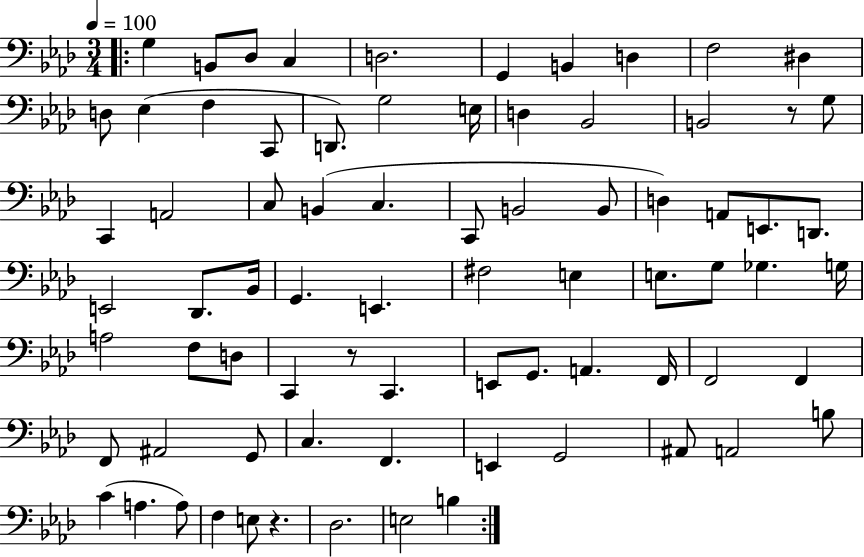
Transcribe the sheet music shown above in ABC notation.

X:1
T:
M:3/4
L:1/8
Q:1/4=100
K:Ab clef=bass
|: G,2 =B,, D, C,2 | =D,6 | G,,2 =B,,2 =D,2 | F,4 ^D,2 |
=D, (E,2 F,2 C,, | =D,,3/2) G,4 =E,/2 | =D,2 B,,4 | =B,,4 z G, |
C,,2 =A,,4 | C, (=B,,2 C,3 | C,, =B,,4 =B,, | =D,2) =A,, =E,,3/2 =D,,3/2 |
=E,,4 D,,3/2 B,,/2 | G,,3 =E,,3 | ^F,4 =E,2 | =E,3/2 G, _G,3 =G,/2 |
=A,4 F, =D, | C,,2 z C,,3 | =E,, G,,3/2 =A,,3 F,,/2 | F,,4 F,,2 |
F,, ^A,,4 G,, | C,3 F,,3 | =E,,2 G,,4 | ^A,, =A,,4 =B, |
(C2 =A,3 =A,) | F,2 =E, z3 | D,6 | =E,4 =B,2 :|